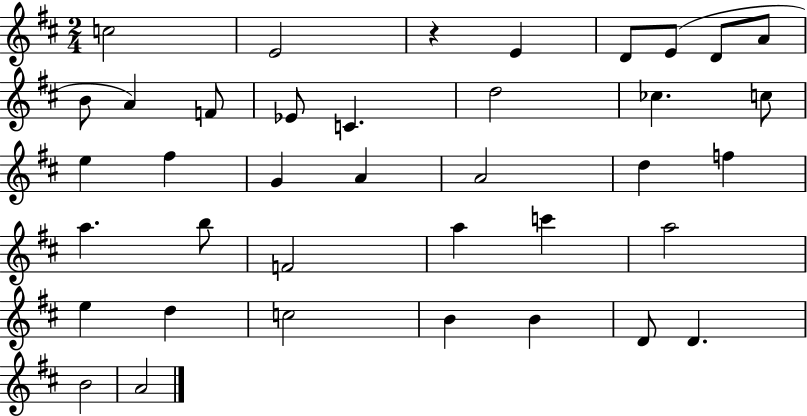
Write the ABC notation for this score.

X:1
T:
M:2/4
L:1/8
K:D
=c4 | E4 | z2 E2 | D (E D A |
B A2) =F | _E =C3 | d4 | _c3 =c |
e2 f2 | G2 A2 | A4 | d2 =f2 |
a3 b | =F4 | a2 =c'2 | a4 |
e2 d2 | =c4 | B2 B2 | D D3 |
B4 | A4 |]